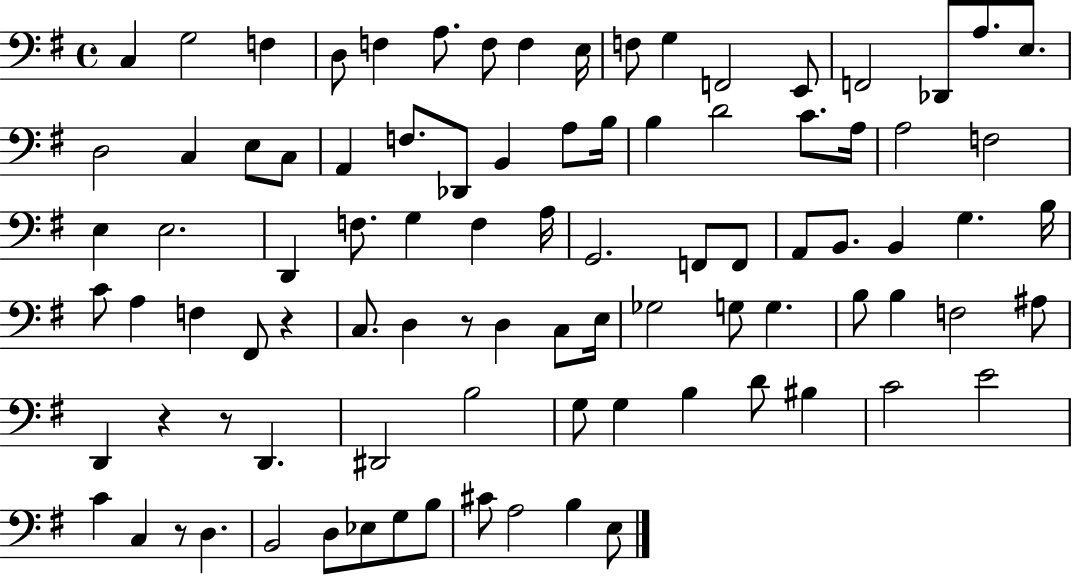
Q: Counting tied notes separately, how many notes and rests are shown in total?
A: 92